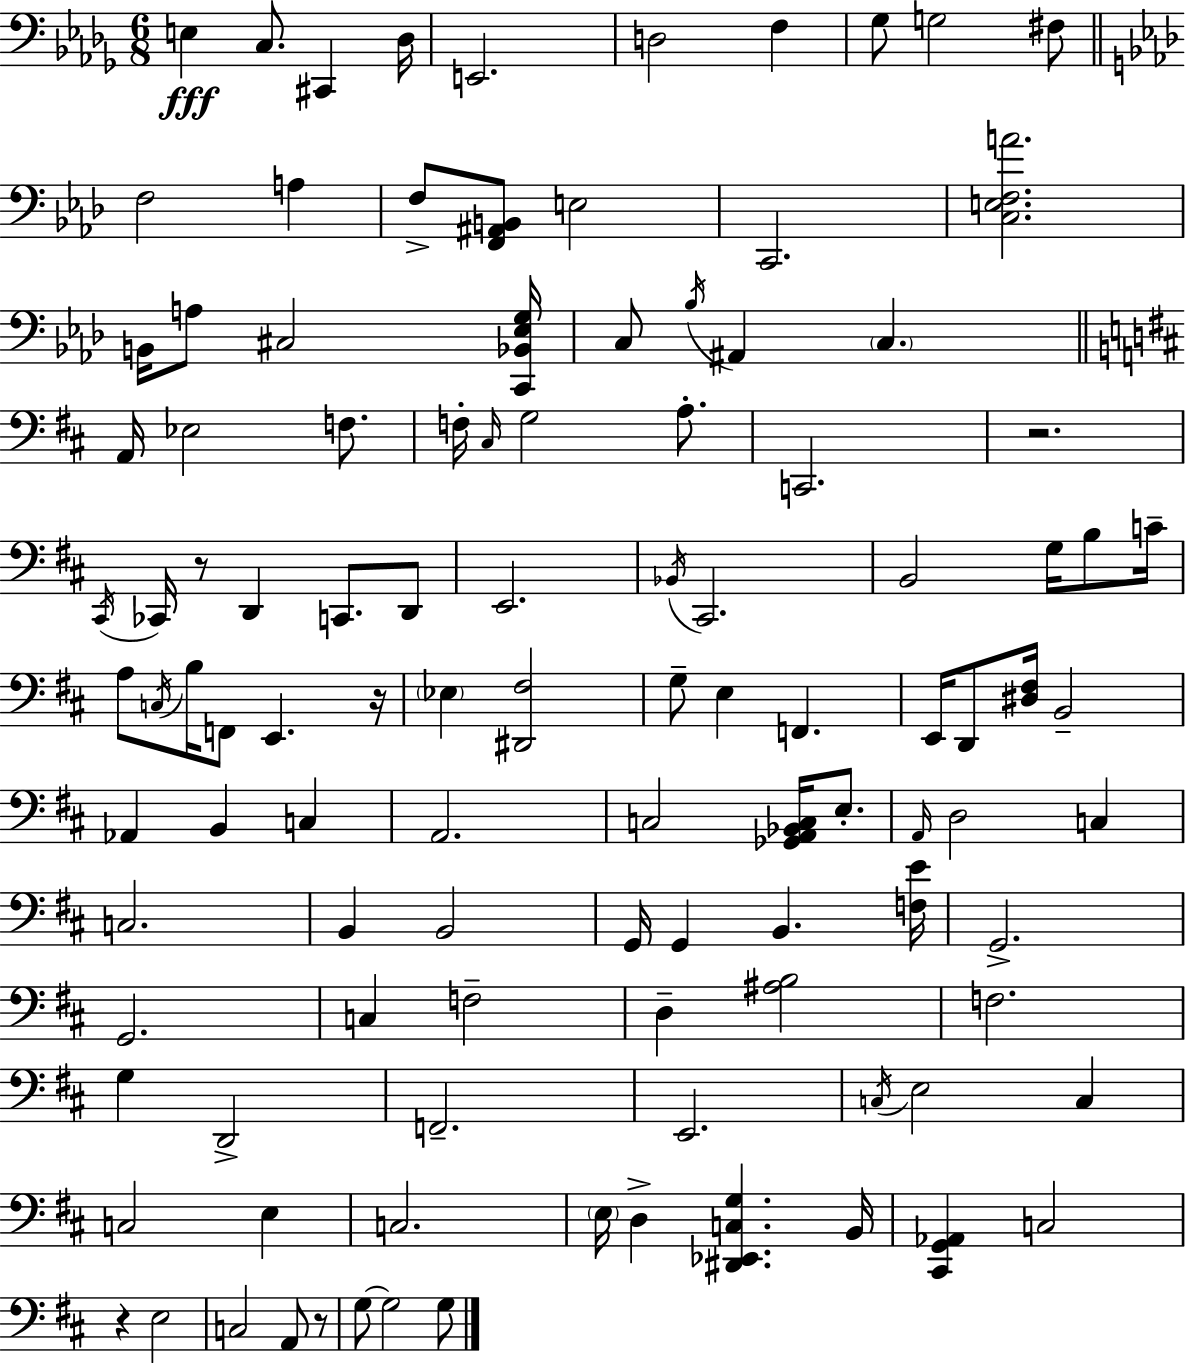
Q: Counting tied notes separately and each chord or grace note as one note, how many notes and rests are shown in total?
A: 110